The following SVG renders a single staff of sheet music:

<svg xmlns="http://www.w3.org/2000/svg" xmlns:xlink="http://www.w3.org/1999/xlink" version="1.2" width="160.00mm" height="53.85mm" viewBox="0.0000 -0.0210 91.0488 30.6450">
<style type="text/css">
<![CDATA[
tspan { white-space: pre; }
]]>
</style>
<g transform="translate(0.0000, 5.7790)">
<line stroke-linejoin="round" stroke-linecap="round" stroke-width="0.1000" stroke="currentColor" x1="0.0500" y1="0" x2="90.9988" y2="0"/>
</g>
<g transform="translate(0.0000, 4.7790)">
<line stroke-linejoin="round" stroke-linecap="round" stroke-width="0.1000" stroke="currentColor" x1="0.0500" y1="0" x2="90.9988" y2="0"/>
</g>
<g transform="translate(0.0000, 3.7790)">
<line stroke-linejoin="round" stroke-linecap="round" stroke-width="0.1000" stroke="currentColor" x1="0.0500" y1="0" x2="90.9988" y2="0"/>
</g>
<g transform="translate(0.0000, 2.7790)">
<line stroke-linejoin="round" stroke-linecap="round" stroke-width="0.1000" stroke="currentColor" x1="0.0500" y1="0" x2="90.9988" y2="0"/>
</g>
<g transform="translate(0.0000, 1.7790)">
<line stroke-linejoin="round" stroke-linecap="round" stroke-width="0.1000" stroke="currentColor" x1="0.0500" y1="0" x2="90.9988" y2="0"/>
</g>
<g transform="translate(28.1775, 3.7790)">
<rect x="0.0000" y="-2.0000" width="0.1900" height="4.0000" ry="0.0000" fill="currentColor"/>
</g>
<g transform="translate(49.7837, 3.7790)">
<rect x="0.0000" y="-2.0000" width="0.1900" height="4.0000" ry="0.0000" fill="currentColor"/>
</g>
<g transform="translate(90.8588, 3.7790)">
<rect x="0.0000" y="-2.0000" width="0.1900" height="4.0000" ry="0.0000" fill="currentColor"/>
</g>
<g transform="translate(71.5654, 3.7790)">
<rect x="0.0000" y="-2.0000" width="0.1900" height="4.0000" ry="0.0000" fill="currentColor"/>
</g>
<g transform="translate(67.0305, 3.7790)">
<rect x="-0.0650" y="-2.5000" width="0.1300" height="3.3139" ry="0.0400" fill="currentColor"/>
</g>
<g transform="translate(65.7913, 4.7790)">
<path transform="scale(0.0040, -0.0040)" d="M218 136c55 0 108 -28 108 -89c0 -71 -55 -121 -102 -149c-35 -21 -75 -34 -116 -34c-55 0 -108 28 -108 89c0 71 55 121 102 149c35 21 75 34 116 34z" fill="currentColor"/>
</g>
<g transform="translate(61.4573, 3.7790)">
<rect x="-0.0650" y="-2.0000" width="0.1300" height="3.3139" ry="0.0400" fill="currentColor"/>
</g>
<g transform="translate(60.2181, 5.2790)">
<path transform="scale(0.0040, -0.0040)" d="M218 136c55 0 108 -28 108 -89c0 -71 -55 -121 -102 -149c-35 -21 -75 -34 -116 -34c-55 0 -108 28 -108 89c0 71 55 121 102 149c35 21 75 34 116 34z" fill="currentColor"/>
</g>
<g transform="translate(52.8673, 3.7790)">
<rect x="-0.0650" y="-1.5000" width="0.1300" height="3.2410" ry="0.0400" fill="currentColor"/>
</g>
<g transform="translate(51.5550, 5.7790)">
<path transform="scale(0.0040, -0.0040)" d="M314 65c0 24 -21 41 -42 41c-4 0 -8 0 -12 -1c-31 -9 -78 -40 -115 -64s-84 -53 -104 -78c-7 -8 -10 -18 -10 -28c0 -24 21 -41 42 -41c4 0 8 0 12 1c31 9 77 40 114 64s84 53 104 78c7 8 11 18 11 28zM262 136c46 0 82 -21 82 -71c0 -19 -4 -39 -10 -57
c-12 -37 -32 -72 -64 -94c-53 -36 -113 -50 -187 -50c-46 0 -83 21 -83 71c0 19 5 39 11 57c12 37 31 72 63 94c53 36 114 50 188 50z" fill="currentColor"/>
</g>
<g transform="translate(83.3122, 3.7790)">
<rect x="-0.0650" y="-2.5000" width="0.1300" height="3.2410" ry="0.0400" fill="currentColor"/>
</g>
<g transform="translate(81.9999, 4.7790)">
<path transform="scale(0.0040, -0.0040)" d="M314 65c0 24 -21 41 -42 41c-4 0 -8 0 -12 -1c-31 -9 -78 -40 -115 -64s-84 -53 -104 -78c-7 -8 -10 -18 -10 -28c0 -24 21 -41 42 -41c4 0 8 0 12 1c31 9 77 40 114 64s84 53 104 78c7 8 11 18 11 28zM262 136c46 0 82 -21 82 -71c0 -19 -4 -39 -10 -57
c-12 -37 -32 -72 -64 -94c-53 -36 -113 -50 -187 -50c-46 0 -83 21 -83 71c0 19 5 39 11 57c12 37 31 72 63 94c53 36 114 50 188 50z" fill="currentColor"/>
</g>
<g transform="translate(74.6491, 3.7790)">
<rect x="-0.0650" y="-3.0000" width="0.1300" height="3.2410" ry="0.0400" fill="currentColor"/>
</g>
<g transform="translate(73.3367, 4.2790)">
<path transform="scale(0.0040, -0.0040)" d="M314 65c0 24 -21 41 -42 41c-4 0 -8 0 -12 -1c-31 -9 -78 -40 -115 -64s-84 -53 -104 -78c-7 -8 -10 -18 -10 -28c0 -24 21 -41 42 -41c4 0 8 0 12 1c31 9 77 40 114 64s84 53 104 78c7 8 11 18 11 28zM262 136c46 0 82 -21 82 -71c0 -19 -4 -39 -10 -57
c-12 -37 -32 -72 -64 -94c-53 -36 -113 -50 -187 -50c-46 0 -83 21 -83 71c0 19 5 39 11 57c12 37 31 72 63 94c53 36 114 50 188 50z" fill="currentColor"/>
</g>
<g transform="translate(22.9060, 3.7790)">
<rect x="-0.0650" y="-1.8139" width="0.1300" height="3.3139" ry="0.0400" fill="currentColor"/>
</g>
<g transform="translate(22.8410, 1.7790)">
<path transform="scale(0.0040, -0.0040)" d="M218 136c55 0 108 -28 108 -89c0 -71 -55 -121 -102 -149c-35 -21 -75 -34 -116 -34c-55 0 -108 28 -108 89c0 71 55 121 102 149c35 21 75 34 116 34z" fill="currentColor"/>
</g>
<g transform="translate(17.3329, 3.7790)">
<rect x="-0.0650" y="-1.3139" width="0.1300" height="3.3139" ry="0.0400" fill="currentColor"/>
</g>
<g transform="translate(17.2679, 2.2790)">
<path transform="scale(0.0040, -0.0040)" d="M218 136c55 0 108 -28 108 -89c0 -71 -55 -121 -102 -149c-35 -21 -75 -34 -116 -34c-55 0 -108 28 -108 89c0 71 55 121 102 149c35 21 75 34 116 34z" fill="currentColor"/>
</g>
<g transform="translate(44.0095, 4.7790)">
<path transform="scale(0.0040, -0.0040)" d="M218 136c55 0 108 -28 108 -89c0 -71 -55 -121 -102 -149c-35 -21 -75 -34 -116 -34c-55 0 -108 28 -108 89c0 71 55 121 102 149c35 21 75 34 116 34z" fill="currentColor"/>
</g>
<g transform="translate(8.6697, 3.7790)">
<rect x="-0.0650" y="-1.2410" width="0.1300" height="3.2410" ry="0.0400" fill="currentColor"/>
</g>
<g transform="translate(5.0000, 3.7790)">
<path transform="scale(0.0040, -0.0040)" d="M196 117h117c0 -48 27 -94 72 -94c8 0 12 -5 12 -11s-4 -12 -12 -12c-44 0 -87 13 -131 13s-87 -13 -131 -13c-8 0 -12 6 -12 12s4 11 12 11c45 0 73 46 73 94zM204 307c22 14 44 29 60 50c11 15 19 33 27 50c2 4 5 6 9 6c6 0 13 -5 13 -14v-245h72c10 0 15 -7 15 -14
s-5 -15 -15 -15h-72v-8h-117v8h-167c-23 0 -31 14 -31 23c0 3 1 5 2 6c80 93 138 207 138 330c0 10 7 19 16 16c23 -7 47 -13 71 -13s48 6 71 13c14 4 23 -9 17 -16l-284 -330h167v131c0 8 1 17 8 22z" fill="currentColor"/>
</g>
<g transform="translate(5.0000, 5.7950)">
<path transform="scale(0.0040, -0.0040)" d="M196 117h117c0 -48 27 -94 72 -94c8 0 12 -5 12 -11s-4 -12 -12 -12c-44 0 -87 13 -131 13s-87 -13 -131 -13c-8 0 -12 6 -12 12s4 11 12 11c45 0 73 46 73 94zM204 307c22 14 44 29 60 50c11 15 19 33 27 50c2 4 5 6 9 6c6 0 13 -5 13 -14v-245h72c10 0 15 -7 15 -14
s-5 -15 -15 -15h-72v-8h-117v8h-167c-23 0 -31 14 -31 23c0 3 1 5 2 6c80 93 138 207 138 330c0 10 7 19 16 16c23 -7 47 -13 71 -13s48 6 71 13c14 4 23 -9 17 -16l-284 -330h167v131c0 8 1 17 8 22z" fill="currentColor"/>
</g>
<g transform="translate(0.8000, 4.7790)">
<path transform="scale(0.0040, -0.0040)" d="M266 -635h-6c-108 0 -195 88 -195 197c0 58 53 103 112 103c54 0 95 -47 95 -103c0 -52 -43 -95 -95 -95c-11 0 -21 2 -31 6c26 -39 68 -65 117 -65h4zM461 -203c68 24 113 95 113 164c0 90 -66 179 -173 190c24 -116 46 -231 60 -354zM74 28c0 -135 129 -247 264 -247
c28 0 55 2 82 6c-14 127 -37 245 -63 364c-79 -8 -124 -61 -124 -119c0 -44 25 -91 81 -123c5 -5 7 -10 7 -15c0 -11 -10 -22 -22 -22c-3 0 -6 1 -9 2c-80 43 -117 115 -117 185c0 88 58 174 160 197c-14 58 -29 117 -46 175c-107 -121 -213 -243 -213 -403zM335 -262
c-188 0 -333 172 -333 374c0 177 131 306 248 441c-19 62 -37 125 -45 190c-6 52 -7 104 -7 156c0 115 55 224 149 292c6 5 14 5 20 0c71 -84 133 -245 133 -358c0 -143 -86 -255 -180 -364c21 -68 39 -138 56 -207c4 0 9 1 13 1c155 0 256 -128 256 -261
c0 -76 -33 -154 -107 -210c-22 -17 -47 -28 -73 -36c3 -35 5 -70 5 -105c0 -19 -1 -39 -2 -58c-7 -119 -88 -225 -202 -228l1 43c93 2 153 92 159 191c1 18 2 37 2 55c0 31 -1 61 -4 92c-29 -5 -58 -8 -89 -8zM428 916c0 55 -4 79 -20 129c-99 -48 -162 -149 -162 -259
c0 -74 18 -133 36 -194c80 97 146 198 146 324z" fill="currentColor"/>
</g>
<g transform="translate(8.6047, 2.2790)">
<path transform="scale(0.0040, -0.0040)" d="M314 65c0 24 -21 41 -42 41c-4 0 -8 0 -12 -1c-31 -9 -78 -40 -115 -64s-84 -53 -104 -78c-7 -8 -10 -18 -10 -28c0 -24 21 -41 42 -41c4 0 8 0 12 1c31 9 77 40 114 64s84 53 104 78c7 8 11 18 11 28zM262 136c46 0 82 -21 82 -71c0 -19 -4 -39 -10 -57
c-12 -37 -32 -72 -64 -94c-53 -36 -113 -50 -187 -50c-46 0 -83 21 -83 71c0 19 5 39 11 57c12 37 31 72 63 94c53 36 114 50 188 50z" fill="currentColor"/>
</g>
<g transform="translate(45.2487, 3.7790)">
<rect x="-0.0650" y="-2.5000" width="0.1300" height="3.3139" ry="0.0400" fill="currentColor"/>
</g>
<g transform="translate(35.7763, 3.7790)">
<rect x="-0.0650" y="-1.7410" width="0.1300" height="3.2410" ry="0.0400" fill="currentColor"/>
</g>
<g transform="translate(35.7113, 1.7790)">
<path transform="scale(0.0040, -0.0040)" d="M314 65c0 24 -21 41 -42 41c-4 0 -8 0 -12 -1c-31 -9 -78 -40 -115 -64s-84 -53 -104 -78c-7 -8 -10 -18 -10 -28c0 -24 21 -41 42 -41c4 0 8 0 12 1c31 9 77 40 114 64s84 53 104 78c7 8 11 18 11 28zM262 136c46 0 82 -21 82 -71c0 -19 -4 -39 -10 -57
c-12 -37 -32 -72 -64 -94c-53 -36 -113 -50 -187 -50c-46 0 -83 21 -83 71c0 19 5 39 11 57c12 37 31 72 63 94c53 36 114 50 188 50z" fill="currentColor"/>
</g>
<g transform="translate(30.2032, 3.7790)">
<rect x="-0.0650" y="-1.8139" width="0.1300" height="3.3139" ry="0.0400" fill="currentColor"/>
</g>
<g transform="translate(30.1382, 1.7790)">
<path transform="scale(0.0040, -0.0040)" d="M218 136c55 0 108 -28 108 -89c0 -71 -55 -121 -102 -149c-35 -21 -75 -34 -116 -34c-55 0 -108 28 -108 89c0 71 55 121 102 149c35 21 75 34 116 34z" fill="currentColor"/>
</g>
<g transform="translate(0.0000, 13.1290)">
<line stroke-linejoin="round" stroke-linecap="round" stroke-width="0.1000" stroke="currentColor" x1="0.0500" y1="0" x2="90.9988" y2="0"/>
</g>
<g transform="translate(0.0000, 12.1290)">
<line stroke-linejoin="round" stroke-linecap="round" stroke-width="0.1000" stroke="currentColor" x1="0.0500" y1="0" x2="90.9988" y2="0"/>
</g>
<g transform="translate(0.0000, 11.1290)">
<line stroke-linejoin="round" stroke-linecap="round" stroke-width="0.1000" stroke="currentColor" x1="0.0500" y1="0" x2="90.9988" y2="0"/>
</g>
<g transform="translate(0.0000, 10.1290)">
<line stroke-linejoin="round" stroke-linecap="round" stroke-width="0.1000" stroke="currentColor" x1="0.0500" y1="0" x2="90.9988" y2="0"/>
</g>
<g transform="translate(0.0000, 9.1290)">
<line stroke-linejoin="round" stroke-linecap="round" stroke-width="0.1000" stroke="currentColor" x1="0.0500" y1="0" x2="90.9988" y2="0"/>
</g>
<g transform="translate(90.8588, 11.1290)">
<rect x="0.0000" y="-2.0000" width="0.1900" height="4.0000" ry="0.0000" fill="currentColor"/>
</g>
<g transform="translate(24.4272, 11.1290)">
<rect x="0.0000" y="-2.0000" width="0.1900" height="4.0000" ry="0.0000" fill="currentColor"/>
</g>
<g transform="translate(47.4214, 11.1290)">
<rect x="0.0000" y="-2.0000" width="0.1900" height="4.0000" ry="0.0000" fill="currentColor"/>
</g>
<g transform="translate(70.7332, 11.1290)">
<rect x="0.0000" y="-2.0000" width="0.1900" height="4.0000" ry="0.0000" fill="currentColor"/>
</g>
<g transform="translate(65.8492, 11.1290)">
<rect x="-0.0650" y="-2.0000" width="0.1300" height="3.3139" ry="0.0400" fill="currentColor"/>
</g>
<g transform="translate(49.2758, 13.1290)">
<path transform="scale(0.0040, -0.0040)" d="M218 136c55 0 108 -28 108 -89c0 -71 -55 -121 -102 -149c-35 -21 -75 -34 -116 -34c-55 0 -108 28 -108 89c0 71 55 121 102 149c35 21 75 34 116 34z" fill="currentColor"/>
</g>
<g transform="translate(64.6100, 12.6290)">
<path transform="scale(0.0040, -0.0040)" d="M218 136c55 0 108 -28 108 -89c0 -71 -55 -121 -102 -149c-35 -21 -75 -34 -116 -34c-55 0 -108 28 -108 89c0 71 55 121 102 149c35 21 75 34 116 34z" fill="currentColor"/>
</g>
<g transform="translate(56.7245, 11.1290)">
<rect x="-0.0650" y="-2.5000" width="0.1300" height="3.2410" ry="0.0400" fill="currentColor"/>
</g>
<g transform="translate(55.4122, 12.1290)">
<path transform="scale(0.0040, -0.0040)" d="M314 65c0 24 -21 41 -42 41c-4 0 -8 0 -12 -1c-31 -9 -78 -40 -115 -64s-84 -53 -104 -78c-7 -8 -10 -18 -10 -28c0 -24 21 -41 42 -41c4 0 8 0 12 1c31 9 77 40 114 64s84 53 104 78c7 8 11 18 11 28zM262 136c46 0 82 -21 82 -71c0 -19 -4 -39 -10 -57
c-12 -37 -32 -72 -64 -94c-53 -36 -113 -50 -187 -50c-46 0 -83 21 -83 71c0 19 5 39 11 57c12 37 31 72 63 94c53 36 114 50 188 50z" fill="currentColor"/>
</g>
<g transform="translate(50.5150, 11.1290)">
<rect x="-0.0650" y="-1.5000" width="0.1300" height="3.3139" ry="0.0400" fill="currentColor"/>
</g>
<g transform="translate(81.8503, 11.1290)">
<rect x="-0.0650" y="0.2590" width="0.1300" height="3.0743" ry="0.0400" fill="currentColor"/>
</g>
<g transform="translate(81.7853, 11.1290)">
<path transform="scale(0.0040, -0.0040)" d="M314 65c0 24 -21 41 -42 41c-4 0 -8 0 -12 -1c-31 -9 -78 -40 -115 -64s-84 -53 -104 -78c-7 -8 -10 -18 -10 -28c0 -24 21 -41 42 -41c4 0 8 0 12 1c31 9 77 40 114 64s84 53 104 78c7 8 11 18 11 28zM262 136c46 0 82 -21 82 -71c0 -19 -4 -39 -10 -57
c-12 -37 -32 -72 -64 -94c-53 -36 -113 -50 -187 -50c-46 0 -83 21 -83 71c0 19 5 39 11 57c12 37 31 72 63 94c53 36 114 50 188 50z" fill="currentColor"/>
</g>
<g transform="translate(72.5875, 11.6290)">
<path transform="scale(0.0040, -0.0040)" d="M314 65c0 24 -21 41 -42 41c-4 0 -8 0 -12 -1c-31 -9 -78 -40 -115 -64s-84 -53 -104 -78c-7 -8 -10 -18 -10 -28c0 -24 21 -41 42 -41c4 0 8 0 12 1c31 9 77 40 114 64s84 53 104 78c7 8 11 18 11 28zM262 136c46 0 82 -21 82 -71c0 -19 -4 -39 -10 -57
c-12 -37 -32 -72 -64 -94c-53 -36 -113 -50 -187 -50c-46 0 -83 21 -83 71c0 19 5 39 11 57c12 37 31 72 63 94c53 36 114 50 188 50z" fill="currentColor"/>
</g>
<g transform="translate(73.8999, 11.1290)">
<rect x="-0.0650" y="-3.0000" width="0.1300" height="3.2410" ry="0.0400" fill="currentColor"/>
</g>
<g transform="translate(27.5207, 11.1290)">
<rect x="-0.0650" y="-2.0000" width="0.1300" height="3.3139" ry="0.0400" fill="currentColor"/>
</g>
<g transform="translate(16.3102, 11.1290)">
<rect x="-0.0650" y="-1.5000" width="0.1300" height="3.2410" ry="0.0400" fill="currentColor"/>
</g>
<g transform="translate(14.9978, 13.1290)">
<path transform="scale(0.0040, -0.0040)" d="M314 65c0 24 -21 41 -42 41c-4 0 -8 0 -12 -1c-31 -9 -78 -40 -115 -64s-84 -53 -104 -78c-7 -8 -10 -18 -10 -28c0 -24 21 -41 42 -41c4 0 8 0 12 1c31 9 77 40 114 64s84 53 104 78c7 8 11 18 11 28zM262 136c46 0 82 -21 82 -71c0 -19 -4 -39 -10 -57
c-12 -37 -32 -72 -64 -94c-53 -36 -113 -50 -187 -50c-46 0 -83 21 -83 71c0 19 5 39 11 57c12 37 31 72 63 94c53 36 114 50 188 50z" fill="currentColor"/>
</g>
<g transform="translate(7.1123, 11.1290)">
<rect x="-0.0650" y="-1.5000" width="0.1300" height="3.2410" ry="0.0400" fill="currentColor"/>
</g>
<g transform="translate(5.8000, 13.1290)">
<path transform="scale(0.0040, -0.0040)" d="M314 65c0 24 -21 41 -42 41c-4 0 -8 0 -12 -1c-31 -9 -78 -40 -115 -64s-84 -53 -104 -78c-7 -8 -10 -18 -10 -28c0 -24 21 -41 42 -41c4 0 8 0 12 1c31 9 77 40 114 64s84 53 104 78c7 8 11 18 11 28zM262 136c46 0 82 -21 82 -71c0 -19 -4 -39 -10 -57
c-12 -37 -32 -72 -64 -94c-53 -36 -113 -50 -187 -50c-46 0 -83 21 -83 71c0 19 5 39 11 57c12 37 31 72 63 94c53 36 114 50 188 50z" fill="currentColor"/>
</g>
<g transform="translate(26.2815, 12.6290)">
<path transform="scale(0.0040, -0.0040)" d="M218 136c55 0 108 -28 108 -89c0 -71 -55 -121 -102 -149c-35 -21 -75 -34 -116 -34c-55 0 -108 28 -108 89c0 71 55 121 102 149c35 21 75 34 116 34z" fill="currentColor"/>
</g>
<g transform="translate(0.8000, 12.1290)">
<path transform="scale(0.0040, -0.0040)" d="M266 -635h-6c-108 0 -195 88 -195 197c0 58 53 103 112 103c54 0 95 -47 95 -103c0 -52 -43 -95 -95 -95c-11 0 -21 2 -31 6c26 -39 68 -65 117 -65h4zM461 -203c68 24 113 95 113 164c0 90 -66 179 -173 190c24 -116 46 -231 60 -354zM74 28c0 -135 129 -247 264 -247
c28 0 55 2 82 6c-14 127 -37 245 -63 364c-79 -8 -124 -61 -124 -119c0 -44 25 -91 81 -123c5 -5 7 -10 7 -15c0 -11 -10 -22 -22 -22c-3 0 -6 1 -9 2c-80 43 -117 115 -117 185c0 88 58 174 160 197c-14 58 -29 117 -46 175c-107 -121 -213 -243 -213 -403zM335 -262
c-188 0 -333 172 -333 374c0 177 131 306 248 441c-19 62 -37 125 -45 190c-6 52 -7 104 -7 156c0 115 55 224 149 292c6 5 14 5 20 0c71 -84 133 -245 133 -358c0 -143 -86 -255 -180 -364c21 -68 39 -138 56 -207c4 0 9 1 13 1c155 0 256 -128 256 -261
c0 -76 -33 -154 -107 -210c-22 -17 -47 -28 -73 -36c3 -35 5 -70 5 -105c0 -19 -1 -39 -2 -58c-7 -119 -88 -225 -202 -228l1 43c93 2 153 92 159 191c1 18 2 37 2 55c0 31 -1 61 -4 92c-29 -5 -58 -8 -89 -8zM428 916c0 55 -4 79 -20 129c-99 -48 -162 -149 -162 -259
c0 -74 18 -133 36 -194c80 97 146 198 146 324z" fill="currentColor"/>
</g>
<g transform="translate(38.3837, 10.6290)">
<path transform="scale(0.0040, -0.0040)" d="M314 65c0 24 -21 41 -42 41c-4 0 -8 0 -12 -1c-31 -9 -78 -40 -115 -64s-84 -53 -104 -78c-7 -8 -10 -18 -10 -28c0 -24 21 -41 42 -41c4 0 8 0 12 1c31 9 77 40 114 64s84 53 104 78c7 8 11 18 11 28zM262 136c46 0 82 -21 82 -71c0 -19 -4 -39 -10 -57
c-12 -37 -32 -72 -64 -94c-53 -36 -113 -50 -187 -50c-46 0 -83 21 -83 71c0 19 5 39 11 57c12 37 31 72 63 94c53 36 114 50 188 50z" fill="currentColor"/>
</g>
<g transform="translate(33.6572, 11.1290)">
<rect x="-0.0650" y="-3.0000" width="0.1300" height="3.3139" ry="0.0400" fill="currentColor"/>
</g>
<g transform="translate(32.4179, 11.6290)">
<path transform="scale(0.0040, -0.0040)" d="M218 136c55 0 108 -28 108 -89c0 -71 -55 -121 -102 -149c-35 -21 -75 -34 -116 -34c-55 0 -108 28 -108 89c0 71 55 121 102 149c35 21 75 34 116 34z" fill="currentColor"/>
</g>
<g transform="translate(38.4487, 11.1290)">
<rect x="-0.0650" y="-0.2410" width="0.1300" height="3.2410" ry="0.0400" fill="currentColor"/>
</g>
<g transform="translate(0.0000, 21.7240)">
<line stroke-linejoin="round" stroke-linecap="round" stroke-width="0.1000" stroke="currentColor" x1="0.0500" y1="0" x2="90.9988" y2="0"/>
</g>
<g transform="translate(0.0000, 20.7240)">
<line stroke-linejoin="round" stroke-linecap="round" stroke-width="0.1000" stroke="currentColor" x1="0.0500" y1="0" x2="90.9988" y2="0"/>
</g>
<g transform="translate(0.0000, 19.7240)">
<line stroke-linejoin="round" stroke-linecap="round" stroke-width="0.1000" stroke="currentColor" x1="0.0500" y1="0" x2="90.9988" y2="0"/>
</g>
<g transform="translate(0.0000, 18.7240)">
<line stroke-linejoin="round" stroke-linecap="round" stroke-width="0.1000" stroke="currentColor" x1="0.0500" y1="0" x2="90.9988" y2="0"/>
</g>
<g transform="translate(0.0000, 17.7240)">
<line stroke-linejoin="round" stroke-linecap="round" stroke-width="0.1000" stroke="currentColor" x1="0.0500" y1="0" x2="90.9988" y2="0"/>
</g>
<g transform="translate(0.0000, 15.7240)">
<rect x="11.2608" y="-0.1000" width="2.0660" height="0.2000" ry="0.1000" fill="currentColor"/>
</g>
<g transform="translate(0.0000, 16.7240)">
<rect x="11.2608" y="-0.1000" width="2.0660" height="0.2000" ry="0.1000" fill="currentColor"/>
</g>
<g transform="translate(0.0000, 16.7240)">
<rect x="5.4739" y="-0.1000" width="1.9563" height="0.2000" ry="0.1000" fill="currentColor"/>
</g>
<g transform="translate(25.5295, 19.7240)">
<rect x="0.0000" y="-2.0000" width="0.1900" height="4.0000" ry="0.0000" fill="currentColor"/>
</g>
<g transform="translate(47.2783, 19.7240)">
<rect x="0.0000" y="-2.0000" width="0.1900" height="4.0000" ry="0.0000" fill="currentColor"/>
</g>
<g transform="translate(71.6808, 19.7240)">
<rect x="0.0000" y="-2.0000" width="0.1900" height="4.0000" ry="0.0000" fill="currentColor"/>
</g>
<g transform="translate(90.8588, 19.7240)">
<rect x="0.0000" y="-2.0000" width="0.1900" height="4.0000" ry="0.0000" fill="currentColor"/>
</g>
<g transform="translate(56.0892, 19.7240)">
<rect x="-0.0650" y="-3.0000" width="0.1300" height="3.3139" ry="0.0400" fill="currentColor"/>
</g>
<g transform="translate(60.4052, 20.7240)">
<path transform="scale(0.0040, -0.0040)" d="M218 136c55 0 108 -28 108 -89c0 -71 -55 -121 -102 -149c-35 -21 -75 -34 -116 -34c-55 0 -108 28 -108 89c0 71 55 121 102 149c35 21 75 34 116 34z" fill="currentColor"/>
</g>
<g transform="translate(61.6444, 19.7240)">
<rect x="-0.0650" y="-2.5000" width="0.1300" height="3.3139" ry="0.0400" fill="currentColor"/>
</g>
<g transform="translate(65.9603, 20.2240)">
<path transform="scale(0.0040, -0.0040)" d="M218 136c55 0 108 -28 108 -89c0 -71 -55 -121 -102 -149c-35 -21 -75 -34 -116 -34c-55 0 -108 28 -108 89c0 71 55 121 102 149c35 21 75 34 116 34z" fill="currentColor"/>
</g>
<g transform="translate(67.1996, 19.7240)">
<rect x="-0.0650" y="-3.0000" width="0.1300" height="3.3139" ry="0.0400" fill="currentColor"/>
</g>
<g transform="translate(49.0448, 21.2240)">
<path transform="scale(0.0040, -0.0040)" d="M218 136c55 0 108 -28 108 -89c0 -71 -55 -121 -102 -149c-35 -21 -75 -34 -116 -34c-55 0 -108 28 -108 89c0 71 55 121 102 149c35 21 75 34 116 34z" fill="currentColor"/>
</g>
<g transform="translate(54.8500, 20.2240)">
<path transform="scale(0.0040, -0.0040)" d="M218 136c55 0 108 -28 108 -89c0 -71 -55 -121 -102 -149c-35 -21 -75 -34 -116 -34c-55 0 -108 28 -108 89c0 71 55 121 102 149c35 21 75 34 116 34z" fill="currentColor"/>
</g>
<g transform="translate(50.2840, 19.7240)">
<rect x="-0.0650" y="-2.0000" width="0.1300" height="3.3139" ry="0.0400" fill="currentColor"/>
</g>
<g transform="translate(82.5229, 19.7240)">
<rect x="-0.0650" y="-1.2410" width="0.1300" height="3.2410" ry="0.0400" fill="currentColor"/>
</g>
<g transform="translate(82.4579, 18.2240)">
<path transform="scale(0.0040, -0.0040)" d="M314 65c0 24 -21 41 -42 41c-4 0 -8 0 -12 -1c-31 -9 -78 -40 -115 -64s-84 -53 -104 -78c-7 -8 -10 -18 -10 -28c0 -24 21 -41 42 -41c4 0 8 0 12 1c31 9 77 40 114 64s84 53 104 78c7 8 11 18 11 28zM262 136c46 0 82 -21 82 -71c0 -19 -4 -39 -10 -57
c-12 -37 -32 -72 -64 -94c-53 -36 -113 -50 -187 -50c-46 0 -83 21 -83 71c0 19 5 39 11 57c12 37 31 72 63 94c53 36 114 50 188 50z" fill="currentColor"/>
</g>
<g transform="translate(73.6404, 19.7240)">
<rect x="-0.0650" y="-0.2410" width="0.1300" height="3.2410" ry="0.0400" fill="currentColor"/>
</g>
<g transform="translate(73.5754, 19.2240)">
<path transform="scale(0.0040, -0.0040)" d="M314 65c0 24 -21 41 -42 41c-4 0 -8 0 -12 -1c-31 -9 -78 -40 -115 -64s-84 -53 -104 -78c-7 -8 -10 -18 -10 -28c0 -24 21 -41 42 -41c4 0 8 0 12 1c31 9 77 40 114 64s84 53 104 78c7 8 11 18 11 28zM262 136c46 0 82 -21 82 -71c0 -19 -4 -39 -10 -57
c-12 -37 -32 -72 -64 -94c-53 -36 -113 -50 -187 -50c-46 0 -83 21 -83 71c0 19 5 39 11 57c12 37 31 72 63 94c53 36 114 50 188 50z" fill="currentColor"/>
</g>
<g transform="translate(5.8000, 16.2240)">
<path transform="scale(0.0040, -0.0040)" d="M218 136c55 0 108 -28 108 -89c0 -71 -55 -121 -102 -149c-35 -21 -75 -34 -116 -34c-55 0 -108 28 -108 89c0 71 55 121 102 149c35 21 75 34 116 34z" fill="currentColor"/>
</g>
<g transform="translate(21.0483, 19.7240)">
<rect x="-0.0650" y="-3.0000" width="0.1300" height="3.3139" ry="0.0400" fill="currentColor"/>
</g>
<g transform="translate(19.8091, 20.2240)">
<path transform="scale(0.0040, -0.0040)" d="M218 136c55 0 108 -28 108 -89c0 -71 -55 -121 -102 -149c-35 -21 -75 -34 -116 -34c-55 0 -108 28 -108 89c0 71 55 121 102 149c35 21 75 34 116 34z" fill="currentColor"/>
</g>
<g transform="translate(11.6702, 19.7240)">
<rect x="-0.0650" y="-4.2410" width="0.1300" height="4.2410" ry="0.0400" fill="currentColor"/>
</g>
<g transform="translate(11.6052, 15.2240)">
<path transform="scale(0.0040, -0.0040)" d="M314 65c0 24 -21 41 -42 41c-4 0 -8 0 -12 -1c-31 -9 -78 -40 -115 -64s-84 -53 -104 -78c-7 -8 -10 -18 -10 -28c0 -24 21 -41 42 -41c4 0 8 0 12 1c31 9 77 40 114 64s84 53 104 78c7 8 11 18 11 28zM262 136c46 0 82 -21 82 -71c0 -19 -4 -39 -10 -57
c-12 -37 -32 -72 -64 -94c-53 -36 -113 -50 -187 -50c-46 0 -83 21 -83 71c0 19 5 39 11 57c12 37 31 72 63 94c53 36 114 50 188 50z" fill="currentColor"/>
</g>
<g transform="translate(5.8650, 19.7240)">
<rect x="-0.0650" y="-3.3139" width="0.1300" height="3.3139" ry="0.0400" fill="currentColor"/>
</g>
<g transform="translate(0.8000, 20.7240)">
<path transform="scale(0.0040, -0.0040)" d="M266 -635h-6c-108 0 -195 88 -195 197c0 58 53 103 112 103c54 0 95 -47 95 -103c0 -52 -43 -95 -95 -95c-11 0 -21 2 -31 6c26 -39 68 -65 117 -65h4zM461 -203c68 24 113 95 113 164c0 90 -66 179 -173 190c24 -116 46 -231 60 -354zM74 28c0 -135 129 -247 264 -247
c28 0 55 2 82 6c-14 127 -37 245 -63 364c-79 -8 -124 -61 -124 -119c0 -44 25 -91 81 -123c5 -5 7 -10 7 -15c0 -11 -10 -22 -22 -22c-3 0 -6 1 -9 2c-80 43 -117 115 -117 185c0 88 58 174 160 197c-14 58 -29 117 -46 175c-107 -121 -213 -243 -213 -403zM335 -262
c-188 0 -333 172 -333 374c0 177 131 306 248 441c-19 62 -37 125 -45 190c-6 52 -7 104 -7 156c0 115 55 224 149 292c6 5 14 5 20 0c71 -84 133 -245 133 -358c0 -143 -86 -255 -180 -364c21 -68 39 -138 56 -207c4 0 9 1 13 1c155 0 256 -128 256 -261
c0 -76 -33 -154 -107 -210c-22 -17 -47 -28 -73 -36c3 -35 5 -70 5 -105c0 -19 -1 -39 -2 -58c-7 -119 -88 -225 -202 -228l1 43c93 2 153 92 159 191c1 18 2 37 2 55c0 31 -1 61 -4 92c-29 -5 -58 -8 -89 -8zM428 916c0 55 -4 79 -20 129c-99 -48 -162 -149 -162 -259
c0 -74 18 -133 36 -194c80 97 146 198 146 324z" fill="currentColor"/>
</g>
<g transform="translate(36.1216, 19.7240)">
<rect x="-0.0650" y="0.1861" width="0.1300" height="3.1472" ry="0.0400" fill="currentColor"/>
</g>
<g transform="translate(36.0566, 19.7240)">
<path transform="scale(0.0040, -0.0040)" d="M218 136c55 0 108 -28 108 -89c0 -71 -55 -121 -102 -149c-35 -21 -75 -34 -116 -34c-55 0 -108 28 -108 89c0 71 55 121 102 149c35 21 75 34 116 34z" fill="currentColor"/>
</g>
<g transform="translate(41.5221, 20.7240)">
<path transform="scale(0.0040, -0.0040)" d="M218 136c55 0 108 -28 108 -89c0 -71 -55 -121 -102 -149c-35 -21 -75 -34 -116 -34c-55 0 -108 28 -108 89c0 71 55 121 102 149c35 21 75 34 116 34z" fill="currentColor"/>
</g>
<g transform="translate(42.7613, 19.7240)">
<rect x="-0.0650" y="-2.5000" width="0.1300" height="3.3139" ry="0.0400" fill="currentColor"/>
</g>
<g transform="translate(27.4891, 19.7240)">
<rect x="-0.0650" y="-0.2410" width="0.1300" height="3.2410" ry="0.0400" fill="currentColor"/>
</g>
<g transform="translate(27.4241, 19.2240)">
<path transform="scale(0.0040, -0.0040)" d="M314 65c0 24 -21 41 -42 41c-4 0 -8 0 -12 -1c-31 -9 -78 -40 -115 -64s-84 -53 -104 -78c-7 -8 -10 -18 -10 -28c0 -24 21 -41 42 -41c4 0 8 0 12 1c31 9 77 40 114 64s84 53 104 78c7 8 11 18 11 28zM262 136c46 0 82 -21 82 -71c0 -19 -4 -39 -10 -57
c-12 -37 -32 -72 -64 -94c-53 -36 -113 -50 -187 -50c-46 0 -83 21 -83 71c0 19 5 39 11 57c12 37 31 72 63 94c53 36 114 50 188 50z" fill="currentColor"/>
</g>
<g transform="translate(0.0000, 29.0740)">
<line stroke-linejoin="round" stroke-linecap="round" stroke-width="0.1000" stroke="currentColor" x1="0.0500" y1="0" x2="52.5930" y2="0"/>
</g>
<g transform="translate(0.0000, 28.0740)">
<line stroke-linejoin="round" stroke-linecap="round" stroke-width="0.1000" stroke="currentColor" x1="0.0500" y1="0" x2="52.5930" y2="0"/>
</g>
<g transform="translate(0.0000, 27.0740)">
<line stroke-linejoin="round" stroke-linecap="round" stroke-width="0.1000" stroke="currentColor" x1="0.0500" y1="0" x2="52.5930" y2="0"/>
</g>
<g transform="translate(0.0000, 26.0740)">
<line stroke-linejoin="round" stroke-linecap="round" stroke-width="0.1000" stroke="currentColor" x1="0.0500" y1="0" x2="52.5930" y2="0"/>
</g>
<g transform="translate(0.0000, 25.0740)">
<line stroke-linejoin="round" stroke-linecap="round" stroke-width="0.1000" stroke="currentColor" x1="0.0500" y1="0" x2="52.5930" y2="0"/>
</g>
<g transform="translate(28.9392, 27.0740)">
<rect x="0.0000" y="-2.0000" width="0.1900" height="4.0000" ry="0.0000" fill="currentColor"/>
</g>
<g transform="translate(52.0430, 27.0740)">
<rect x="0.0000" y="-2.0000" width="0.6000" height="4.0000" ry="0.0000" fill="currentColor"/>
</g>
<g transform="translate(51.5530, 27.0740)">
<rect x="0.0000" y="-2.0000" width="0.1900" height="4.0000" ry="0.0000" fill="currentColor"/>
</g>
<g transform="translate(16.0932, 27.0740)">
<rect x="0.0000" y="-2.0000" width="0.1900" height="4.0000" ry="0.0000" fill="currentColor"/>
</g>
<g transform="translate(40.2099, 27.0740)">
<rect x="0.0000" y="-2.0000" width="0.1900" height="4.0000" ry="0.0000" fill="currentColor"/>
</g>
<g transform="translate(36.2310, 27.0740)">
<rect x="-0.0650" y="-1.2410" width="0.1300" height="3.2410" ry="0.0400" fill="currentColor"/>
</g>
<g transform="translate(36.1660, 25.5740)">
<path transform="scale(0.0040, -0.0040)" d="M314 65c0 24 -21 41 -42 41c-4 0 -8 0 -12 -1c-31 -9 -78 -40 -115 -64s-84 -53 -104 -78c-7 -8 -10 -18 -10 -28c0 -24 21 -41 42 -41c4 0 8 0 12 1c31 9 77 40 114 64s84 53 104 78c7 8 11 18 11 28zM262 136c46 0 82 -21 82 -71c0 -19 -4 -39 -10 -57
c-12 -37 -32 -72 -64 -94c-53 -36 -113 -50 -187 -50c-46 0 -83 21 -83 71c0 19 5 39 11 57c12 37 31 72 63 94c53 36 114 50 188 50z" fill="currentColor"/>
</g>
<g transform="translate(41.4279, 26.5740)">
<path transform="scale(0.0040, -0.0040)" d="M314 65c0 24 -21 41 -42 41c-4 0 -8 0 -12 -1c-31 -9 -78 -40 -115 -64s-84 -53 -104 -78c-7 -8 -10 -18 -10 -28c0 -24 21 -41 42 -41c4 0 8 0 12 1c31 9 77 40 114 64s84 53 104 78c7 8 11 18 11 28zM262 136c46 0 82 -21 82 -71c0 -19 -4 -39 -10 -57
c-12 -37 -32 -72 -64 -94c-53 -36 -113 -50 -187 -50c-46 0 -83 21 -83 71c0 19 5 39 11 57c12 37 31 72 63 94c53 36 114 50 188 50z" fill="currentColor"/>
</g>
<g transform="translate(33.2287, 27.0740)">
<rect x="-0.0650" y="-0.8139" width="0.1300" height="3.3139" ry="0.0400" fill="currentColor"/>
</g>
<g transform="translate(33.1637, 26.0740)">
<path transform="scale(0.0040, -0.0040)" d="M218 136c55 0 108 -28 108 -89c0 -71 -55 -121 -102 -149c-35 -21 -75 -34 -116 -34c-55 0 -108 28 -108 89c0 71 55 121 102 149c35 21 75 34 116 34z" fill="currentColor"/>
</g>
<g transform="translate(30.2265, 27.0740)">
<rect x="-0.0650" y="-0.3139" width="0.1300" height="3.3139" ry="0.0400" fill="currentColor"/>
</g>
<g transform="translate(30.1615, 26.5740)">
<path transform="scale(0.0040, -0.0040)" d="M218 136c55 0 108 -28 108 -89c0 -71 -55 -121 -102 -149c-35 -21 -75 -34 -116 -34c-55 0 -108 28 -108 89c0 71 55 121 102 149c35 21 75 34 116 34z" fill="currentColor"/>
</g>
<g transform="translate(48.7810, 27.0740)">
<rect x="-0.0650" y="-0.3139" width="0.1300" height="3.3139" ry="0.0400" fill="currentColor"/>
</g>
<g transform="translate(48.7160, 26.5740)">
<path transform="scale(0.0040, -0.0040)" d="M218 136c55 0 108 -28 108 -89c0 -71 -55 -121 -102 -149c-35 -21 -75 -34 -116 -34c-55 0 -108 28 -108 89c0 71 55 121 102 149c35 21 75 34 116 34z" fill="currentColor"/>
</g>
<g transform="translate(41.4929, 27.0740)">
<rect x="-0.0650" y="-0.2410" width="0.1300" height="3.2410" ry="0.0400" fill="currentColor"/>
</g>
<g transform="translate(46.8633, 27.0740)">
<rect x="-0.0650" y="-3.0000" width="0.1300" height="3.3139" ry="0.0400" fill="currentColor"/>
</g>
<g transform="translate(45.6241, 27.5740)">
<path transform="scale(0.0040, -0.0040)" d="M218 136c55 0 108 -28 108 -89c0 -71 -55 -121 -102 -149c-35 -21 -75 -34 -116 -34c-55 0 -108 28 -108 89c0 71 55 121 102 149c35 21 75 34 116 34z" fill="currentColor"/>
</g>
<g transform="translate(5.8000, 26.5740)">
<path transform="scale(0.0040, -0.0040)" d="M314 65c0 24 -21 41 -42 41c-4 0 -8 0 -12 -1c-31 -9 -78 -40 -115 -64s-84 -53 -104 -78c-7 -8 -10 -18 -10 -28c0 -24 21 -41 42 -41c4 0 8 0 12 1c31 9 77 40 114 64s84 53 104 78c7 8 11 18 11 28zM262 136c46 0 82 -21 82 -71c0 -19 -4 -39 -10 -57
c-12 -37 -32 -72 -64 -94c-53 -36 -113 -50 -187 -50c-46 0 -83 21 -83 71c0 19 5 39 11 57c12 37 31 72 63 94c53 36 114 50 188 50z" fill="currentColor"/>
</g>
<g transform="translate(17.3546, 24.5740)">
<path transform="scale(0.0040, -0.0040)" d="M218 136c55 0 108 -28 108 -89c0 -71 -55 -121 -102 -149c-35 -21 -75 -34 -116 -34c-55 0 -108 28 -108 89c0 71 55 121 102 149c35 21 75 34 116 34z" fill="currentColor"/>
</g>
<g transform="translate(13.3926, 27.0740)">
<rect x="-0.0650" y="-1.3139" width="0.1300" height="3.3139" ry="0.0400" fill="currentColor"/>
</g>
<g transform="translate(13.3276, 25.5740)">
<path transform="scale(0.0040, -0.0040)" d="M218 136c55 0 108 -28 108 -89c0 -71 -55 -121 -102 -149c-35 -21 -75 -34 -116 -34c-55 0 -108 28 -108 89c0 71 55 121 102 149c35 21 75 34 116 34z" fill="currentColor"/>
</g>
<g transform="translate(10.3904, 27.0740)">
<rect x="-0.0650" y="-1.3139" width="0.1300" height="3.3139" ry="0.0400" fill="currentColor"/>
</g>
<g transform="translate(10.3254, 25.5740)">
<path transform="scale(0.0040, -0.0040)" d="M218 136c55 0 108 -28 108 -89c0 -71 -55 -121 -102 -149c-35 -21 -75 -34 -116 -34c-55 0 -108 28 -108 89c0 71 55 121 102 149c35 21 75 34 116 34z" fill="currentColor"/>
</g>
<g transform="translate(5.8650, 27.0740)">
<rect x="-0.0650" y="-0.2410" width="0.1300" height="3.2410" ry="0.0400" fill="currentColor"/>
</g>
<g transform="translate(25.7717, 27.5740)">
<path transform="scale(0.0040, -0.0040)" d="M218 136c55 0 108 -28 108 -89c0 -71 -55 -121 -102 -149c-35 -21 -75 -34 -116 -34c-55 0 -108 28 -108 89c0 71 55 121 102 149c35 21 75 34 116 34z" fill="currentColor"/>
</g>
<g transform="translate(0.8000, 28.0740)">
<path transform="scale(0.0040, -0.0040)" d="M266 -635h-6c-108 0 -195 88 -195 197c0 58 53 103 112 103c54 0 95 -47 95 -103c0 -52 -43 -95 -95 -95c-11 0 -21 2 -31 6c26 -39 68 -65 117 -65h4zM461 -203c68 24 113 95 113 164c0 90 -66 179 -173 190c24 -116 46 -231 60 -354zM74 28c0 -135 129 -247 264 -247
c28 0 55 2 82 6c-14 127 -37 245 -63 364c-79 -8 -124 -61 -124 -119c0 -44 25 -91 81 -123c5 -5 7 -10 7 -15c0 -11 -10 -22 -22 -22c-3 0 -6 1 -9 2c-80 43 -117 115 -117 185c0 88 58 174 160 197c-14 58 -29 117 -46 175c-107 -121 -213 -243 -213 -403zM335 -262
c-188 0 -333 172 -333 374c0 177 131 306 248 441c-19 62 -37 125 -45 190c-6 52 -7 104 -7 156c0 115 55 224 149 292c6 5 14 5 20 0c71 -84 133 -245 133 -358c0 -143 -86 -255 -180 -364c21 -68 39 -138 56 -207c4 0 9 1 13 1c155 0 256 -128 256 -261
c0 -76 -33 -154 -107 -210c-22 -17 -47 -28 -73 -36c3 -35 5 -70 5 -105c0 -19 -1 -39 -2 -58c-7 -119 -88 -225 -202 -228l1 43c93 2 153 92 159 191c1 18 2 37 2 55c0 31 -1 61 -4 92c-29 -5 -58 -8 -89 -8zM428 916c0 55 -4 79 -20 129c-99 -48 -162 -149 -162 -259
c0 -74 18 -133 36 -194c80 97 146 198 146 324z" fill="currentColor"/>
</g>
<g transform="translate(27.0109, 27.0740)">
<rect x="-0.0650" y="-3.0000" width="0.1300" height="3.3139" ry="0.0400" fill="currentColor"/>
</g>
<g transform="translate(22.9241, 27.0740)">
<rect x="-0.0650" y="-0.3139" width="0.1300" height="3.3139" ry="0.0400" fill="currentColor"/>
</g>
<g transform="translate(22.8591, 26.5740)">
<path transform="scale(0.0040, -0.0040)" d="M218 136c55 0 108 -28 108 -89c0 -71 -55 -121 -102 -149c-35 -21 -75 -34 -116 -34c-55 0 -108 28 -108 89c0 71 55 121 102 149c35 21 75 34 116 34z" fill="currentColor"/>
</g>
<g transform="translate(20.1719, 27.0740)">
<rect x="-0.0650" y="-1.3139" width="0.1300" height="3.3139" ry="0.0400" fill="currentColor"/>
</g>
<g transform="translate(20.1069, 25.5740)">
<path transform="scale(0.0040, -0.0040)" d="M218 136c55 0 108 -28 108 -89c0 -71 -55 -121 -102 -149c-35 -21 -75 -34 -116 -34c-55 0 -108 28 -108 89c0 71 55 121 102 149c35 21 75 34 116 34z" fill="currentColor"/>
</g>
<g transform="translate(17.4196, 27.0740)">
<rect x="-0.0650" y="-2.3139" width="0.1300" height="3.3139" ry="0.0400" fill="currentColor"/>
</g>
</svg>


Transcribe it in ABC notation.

X:1
T:
M:4/4
L:1/8
K:C
e4 e2 f2 | f2 f4 G2 | E4 F2 G2 | A4 G4 |
E4 E4 | F2 A2 c4 | E2 G4 F2 | A4 B4 |
b2 d'4 A2 | c4 B2 G2 | F2 A2 G2 A2 | c4 e4 |
c4 e2 e2 | g2 e2 c2 A2 | c2 d2 e4 | c4 A2 c2 |]